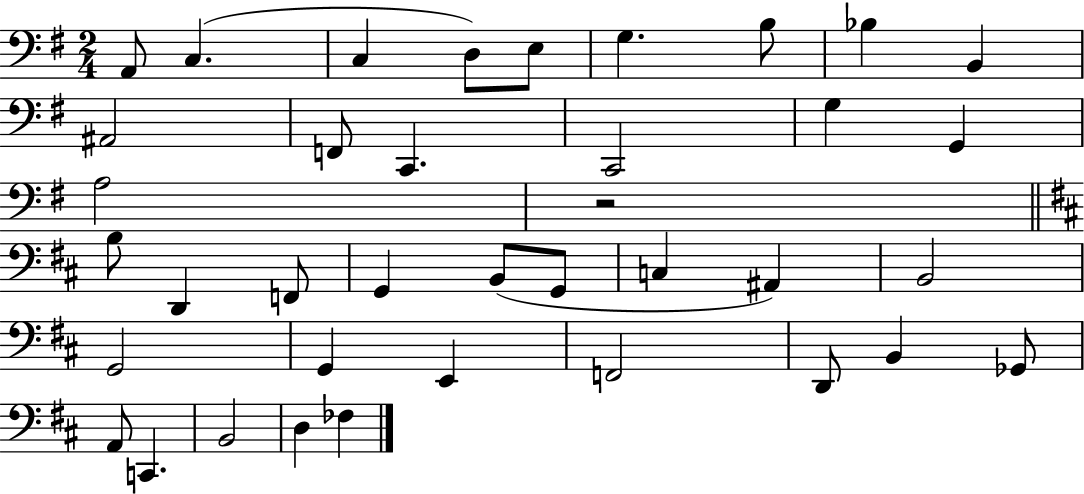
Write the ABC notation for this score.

X:1
T:
M:2/4
L:1/8
K:G clef=bass
A,, (C,3 | C,2 D,) E, | G,3 B, | _B,2 =B,,2 |
^A,,4 | =F,, C,,3 | C,,4 | G,2 G,,2 |
A,4 | z4 ||
K:D clef=bass
B, D,,2 =F,, | G,,2 (B,, G,, | =C,2 ^A,,2) | B,,4 |
G,,4 | G,,2 E,,2 | =F,,4 | D,, B,,2 _G,, |
A,, =C,,3 | B,,4 | D,2 _F,2 |]